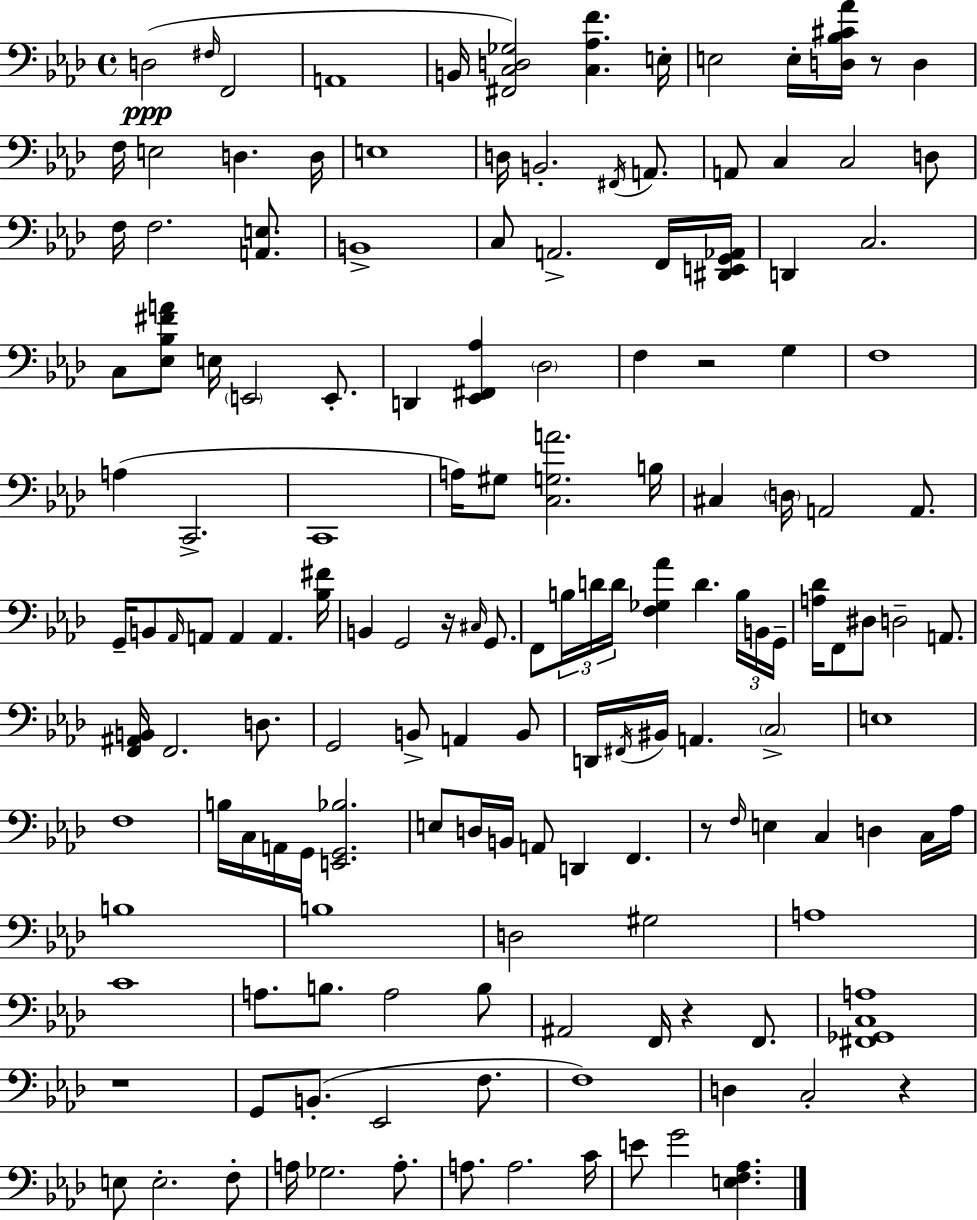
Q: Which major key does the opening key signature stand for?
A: Ab major